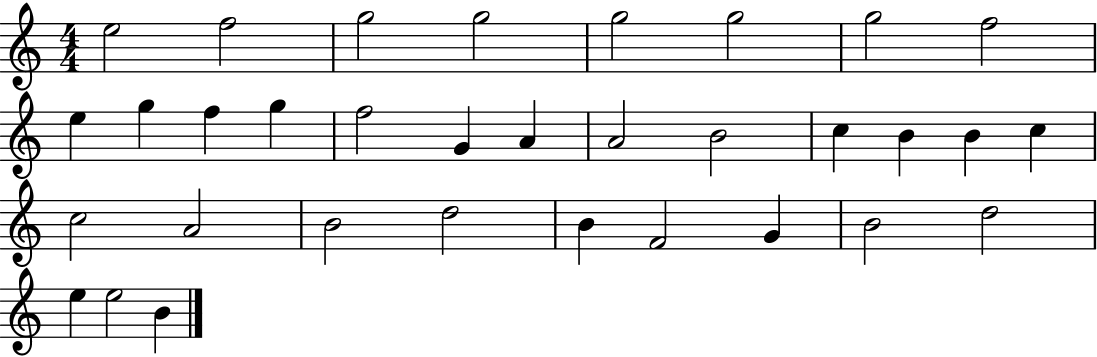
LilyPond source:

{
  \clef treble
  \numericTimeSignature
  \time 4/4
  \key c \major
  e''2 f''2 | g''2 g''2 | g''2 g''2 | g''2 f''2 | \break e''4 g''4 f''4 g''4 | f''2 g'4 a'4 | a'2 b'2 | c''4 b'4 b'4 c''4 | \break c''2 a'2 | b'2 d''2 | b'4 f'2 g'4 | b'2 d''2 | \break e''4 e''2 b'4 | \bar "|."
}